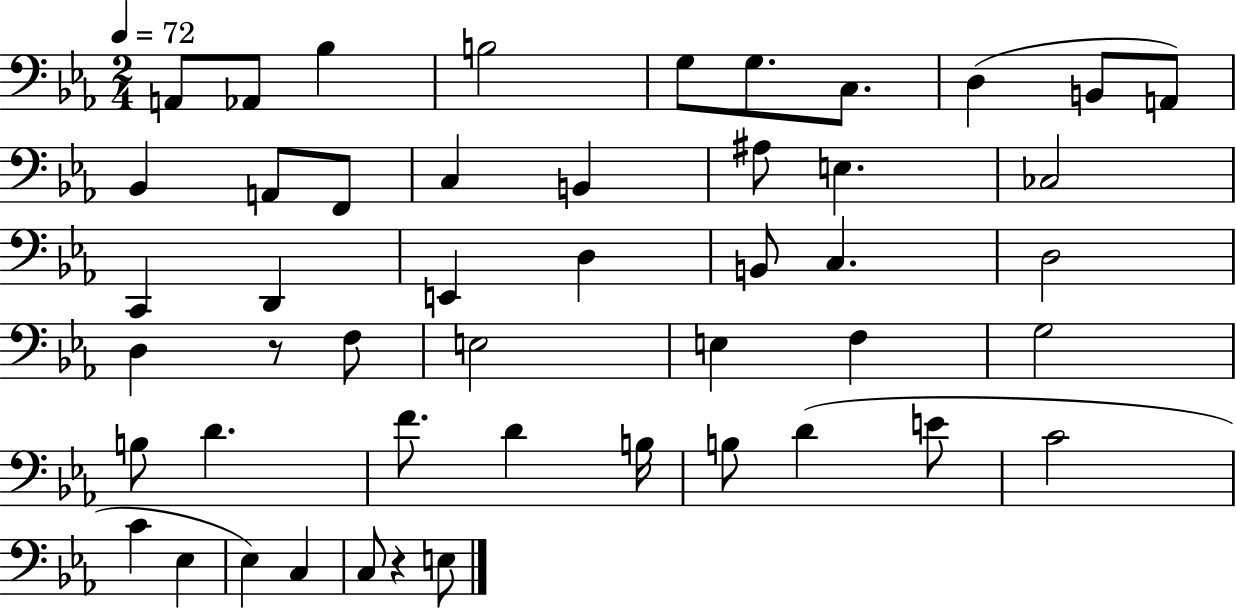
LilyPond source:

{
  \clef bass
  \numericTimeSignature
  \time 2/4
  \key ees \major
  \tempo 4 = 72
  a,8 aes,8 bes4 | b2 | g8 g8. c8. | d4( b,8 a,8) | \break bes,4 a,8 f,8 | c4 b,4 | ais8 e4. | ces2 | \break c,4 d,4 | e,4 d4 | b,8 c4. | d2 | \break d4 r8 f8 | e2 | e4 f4 | g2 | \break b8 d'4. | f'8. d'4 b16 | b8 d'4( e'8 | c'2 | \break c'4 ees4 | ees4) c4 | c8 r4 e8 | \bar "|."
}